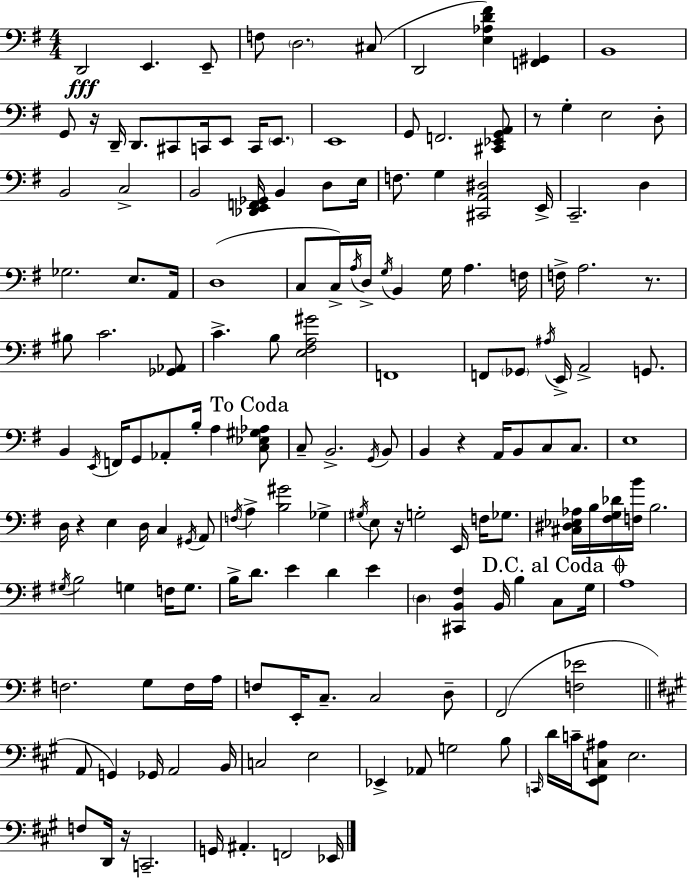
{
  \clef bass
  \numericTimeSignature
  \time 4/4
  \key g \major
  d,2\fff e,4. e,8-- | f8 \parenthesize d2. cis8( | d,2 <e aes d' fis'>4) <f, gis,>4 | b,1 | \break g,8 r16 d,16-- d,8. cis,8 c,16 e,8 c,16 \parenthesize e,8. | e,1 | g,8 f,2. <cis, ees, g, a,>8 | r8 g4-. e2 d8-. | \break b,2 c2-> | b,2 <des, e, f, ges,>16 b,4 d8 e16 | f8. g4 <cis, a, dis>2 e,16-> | c,2.-- d4 | \break ges2. e8. a,16 | d1( | c8 c16->) \acciaccatura { a16 } d16-> \acciaccatura { g16 } b,4 g16 a4. f16 | f16-> a2. r8. | \break bis8 c'2. <ges, aes,>8 | c'4.-> b8 <e fis a gis'>2 | f,1 | f,8 \parenthesize ges,8 \acciaccatura { ais16 } e,16-> a,2-> g,8. | \break b,4 \acciaccatura { e,16 } f,16 g,8 aes,8-. b16-. a4 <c ees gis aes>8 | \once \override Score.RehearsalMark.break-visibility = #begin-of-line-invisible \once \override Score.RehearsalMark.self-alignment-X = #RIGHT \mark "To Coda" c8-- b,2.-> \acciaccatura { g,16 } b,8 | b,4 r4 a,16 b,8 c8 c8. | e1 | \break d16 r4 e4 d16 c4 \acciaccatura { gis,16 } a,8 | \acciaccatura { f16 } a4-> <b gis'>2 ges4-> | \acciaccatura { gis16 } e8 r16 g2-. e,16 f16 ges8. | <cis dis ees aes>16 b16 <fis g des'>16 <f b'>16 b2. | \break \acciaccatura { gis16 } b2 g4 f16 g8. | b16-> d'8. e'4 d'4 e'4 | \parenthesize d4 <cis, b, fis>4 b,16 b4 c8 g16 | \once \override Score.RehearsalMark.break-visibility = #begin-of-line-invisible \once \override Score.RehearsalMark.self-alignment-X = #RIGHT \mark "D.C. al Coda" <>^\markup { \musicglyph "scripts.coda" } a1 | \break f2. g8 f16 a16 | f8 e,16-. c8.-- c2 d8-- | fis,2( <f ees'>2 | \bar "||" \break \key a \major a,8 g,4) ges,16 a,2 b,16 | c2 e2 | ees,4-> aes,8 g2 b8 | \grace { c,16 } d'16 c'16-- <e, fis, c ais>8 e2. | \break f8 d,16 r16 c,2.-- | g,16 ais,4.-. f,2 ees,16 | \bar "|."
}